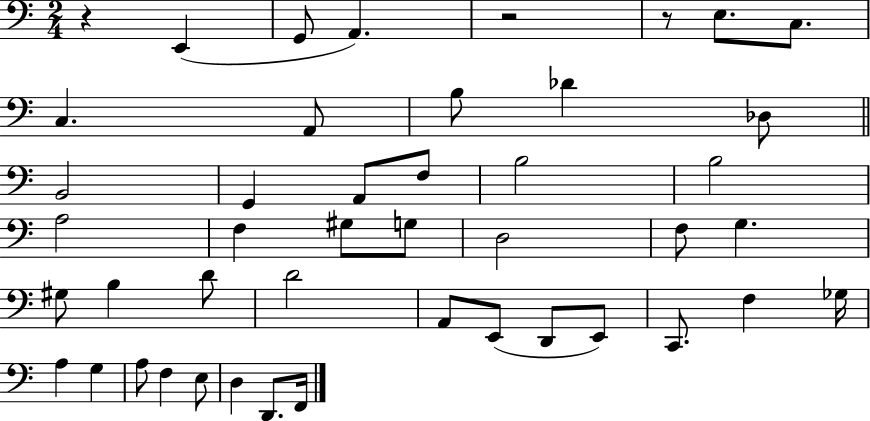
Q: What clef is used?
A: bass